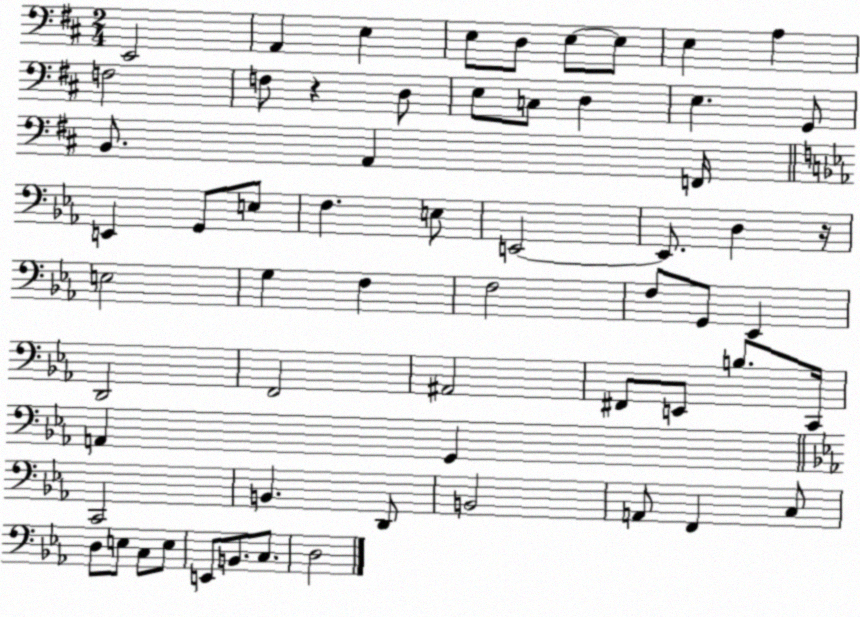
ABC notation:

X:1
T:
M:2/4
L:1/8
K:D clef=bass
E,,4 | A,,2 E,2 | E, D, E,- E, | E,2 A,2 |
=F,4 | =F, z2 D, | E, =C, D,2 | E,3 G,, |
B,,3/2 A,,2 =F,,/2 ||
K:Eb clef=bass
=E,,2 G,, =E, | F,3 =E, | =E,,4- | =E,,3/2 D,2 z/2 |
=E,4 | G,2 F,2 | F,4 | F, G,, E,,2 |
D,,4 | F,,4 | ^A,,4 | ^F,, =E,, =B,3/2 C,,/2 |
=A,,2 G,,2 ||
K:Cm clef=bass
C,,4 | =B,,3 D,, | =B,,4 | =A,, F,,2 C, |
D, =E, C, =E, | =E,, =B,,3/2 C,3/2 | D,4 |]